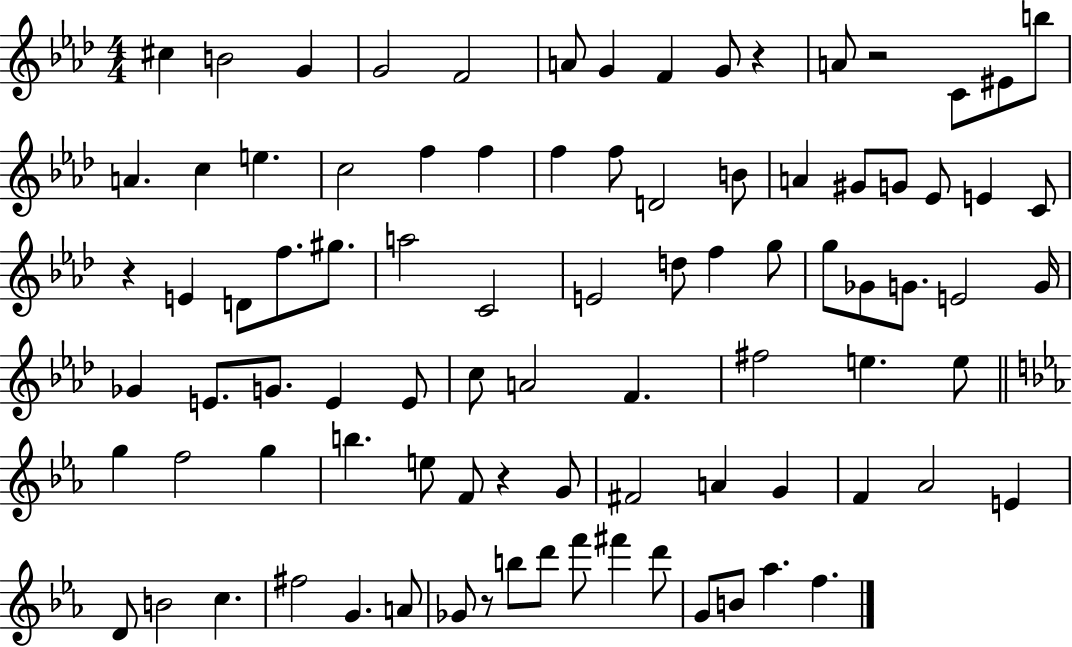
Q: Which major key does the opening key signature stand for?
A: Ab major